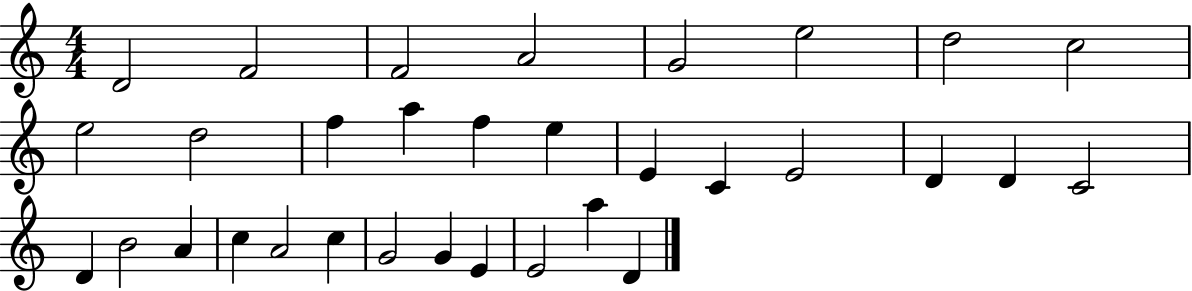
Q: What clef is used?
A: treble